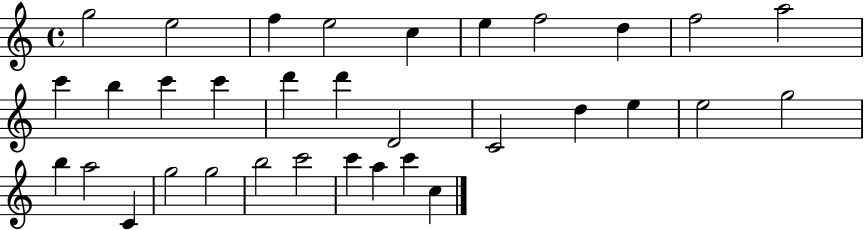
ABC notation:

X:1
T:
M:C
L:1/8
K:C
g4 e4 | f2 e4 c2 | e2 f4 d2 | f4 a4 |
c'2 b2 c'2 c'2 | d'2 d'2 D4 | C4 d2 e2 | e4 g4 |
b2 a4 C2 | g4 g4 | b4 c'4 | c'2 a2 c'2 c2 |]